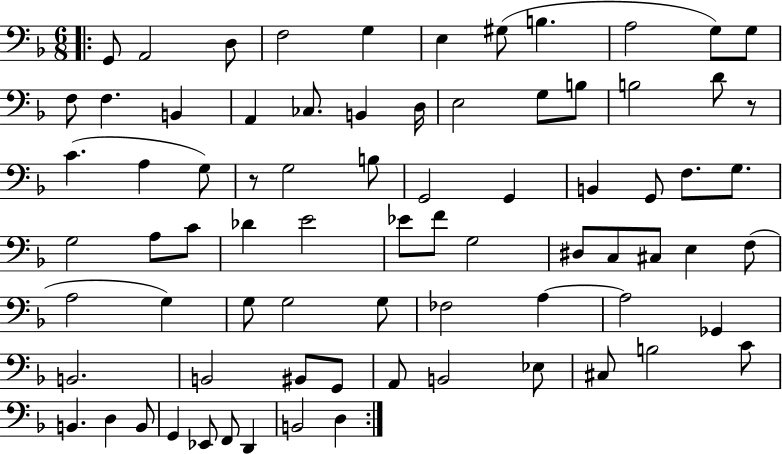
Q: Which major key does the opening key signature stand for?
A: F major